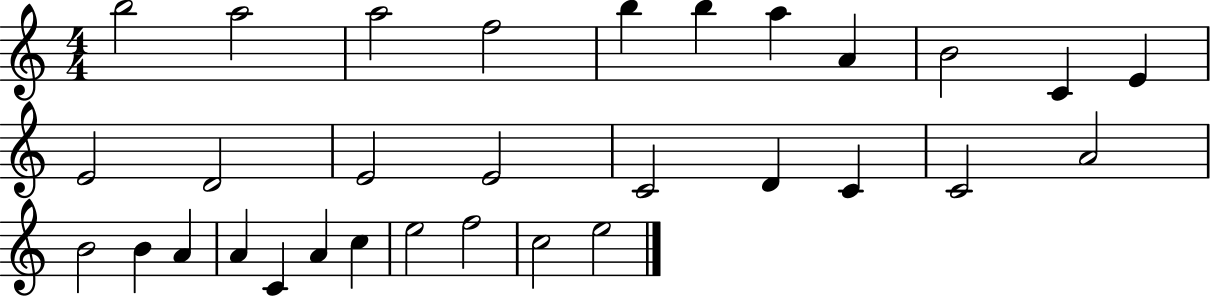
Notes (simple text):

B5/h A5/h A5/h F5/h B5/q B5/q A5/q A4/q B4/h C4/q E4/q E4/h D4/h E4/h E4/h C4/h D4/q C4/q C4/h A4/h B4/h B4/q A4/q A4/q C4/q A4/q C5/q E5/h F5/h C5/h E5/h